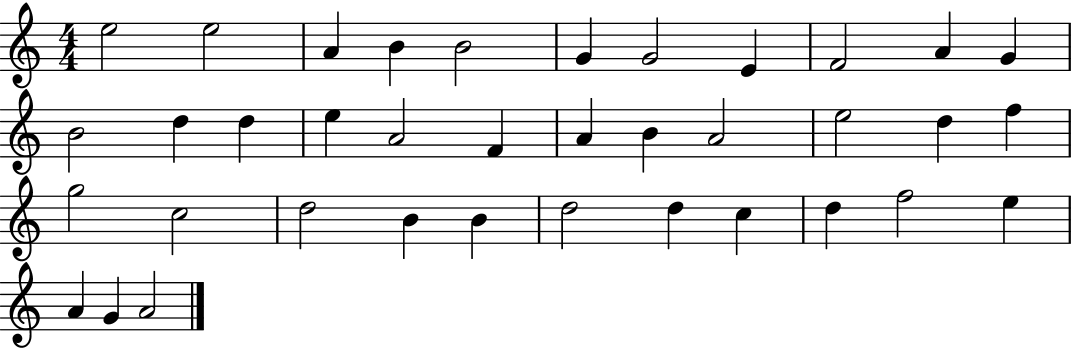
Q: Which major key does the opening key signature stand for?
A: C major